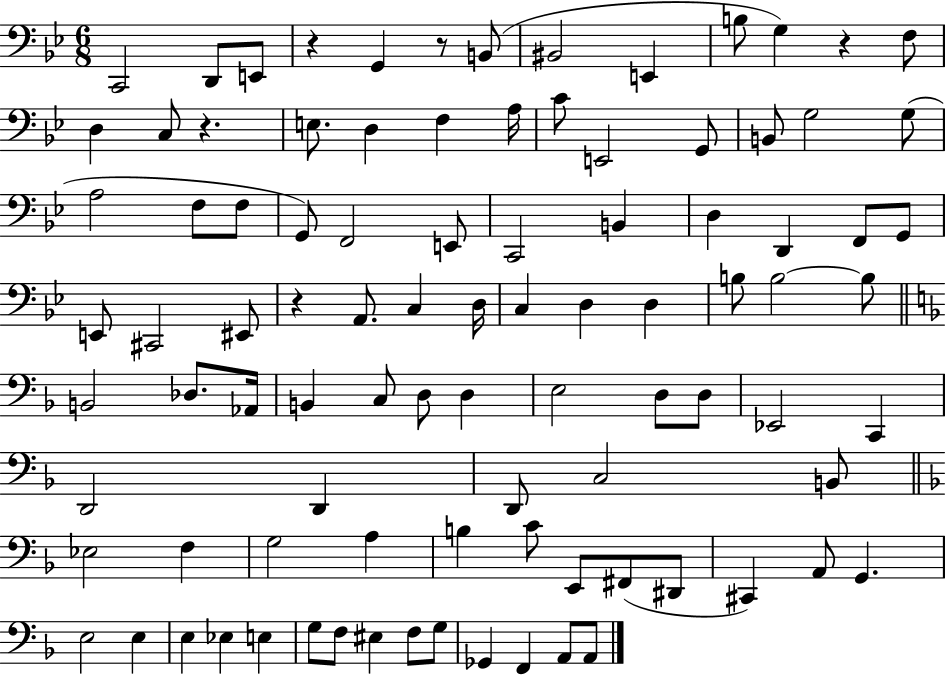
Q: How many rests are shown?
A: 5